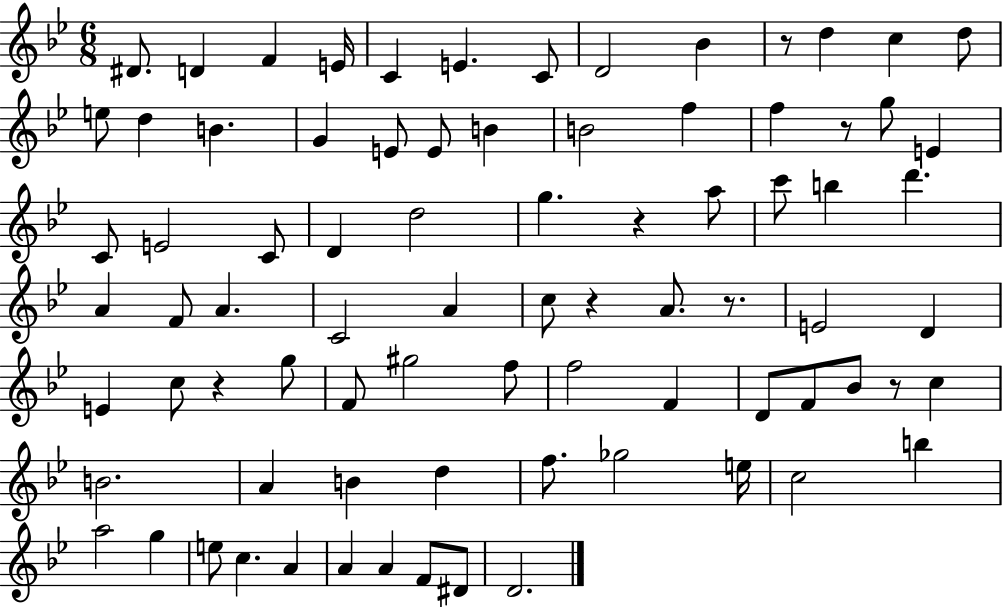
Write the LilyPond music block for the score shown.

{
  \clef treble
  \numericTimeSignature
  \time 6/8
  \key bes \major
  dis'8. d'4 f'4 e'16 | c'4 e'4. c'8 | d'2 bes'4 | r8 d''4 c''4 d''8 | \break e''8 d''4 b'4. | g'4 e'8 e'8 b'4 | b'2 f''4 | f''4 r8 g''8 e'4 | \break c'8 e'2 c'8 | d'4 d''2 | g''4. r4 a''8 | c'''8 b''4 d'''4. | \break a'4 f'8 a'4. | c'2 a'4 | c''8 r4 a'8. r8. | e'2 d'4 | \break e'4 c''8 r4 g''8 | f'8 gis''2 f''8 | f''2 f'4 | d'8 f'8 bes'8 r8 c''4 | \break b'2. | a'4 b'4 d''4 | f''8. ges''2 e''16 | c''2 b''4 | \break a''2 g''4 | e''8 c''4. a'4 | a'4 a'4 f'8 dis'8 | d'2. | \break \bar "|."
}